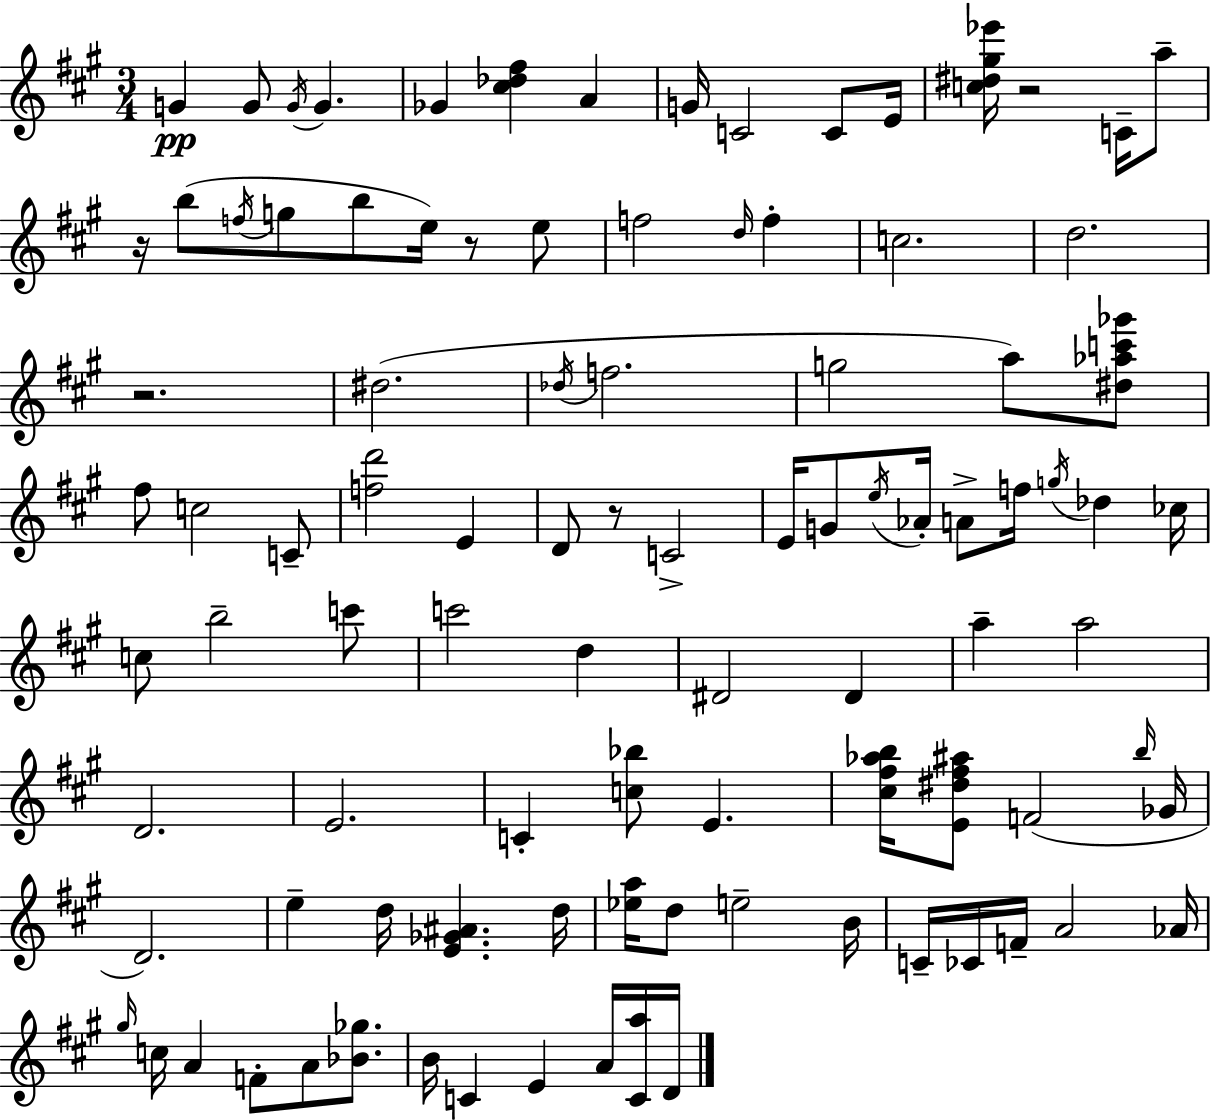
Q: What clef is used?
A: treble